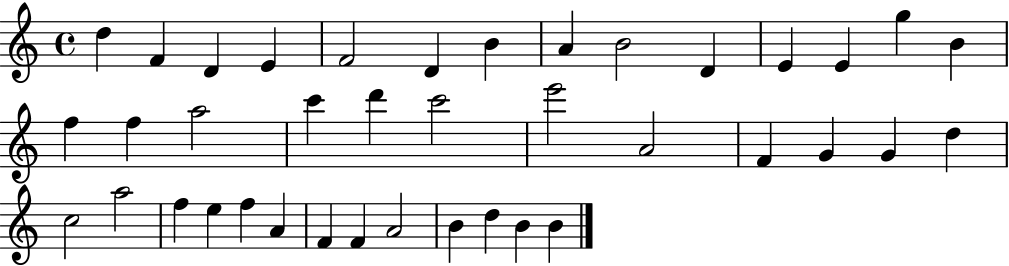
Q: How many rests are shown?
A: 0